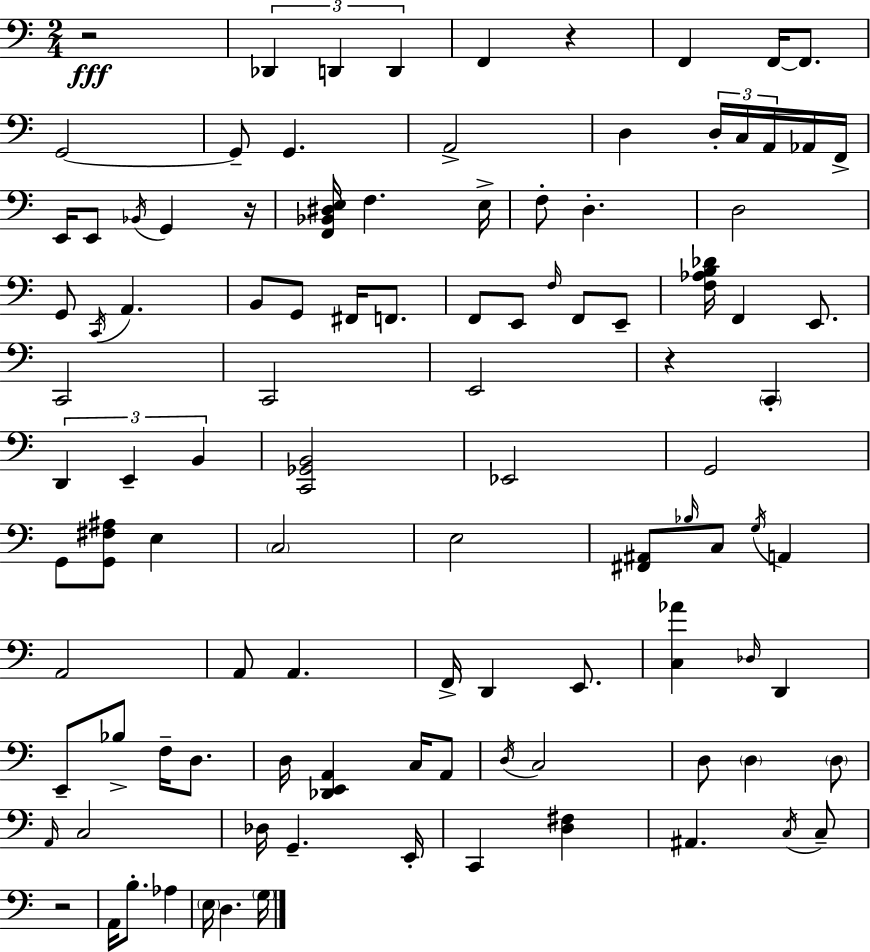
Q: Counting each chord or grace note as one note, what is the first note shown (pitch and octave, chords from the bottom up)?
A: Db2